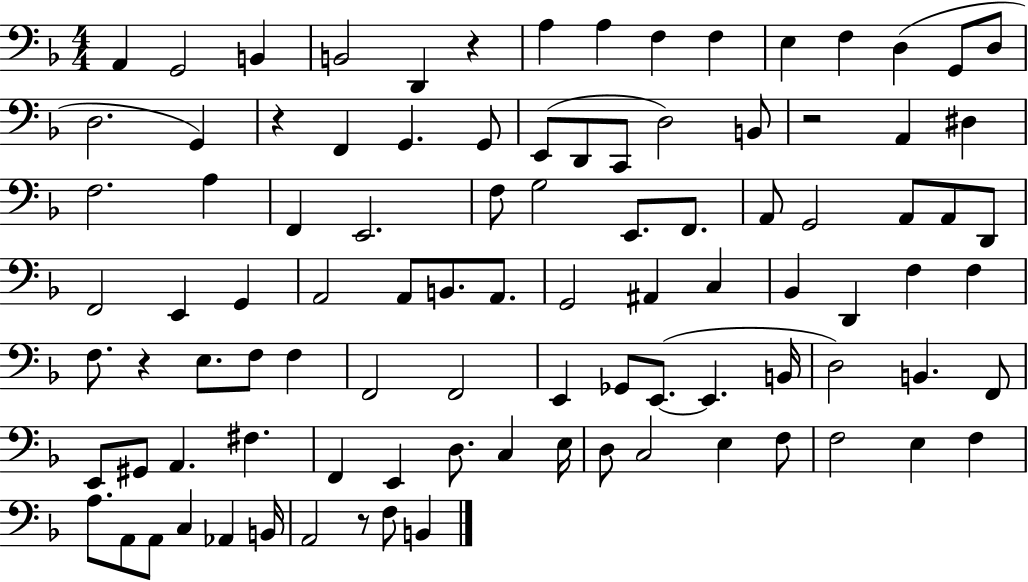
A2/q G2/h B2/q B2/h D2/q R/q A3/q A3/q F3/q F3/q E3/q F3/q D3/q G2/e D3/e D3/h. G2/q R/q F2/q G2/q. G2/e E2/e D2/e C2/e D3/h B2/e R/h A2/q D#3/q F3/h. A3/q F2/q E2/h. F3/e G3/h E2/e. F2/e. A2/e G2/h A2/e A2/e D2/e F2/h E2/q G2/q A2/h A2/e B2/e. A2/e. G2/h A#2/q C3/q Bb2/q D2/q F3/q F3/q F3/e. R/q E3/e. F3/e F3/q F2/h F2/h E2/q Gb2/e E2/e. E2/q. B2/s D3/h B2/q. F2/e E2/e G#2/e A2/q. F#3/q. F2/q E2/q D3/e. C3/q E3/s D3/e C3/h E3/q F3/e F3/h E3/q F3/q A3/e. A2/e A2/e C3/q Ab2/q B2/s A2/h R/e F3/e B2/q